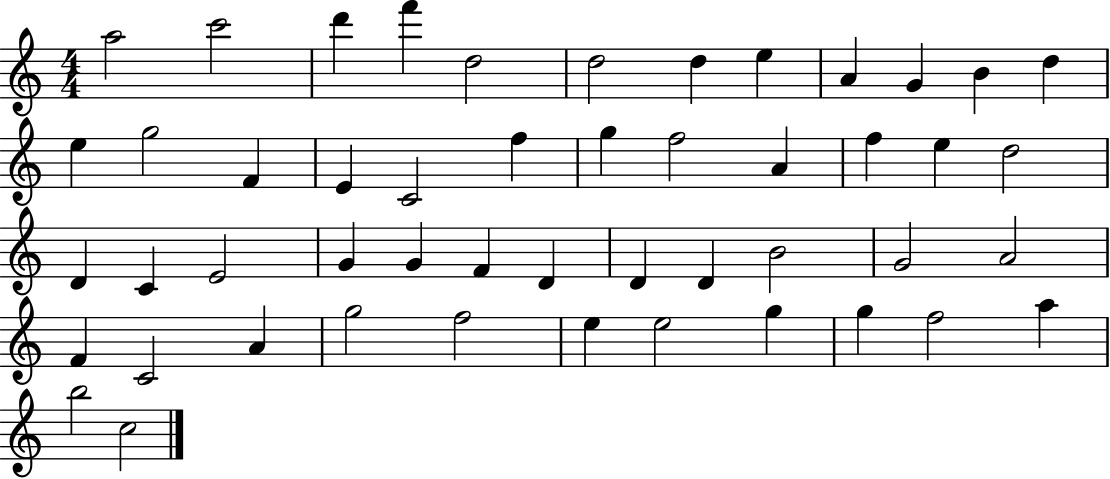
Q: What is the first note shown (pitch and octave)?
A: A5